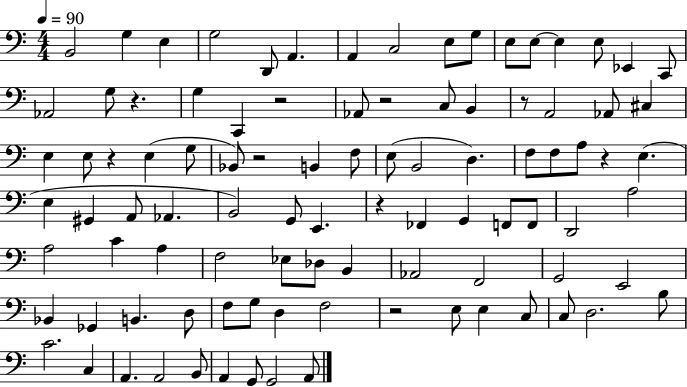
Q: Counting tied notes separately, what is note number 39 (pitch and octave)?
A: A3